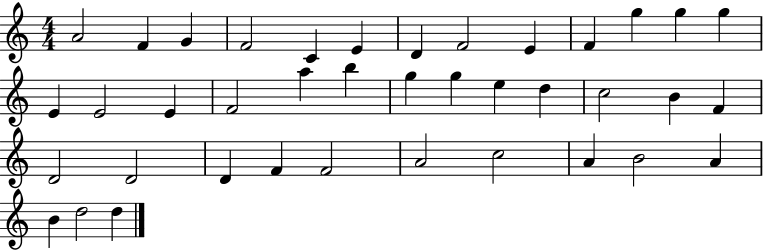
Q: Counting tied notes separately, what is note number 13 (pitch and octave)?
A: G5